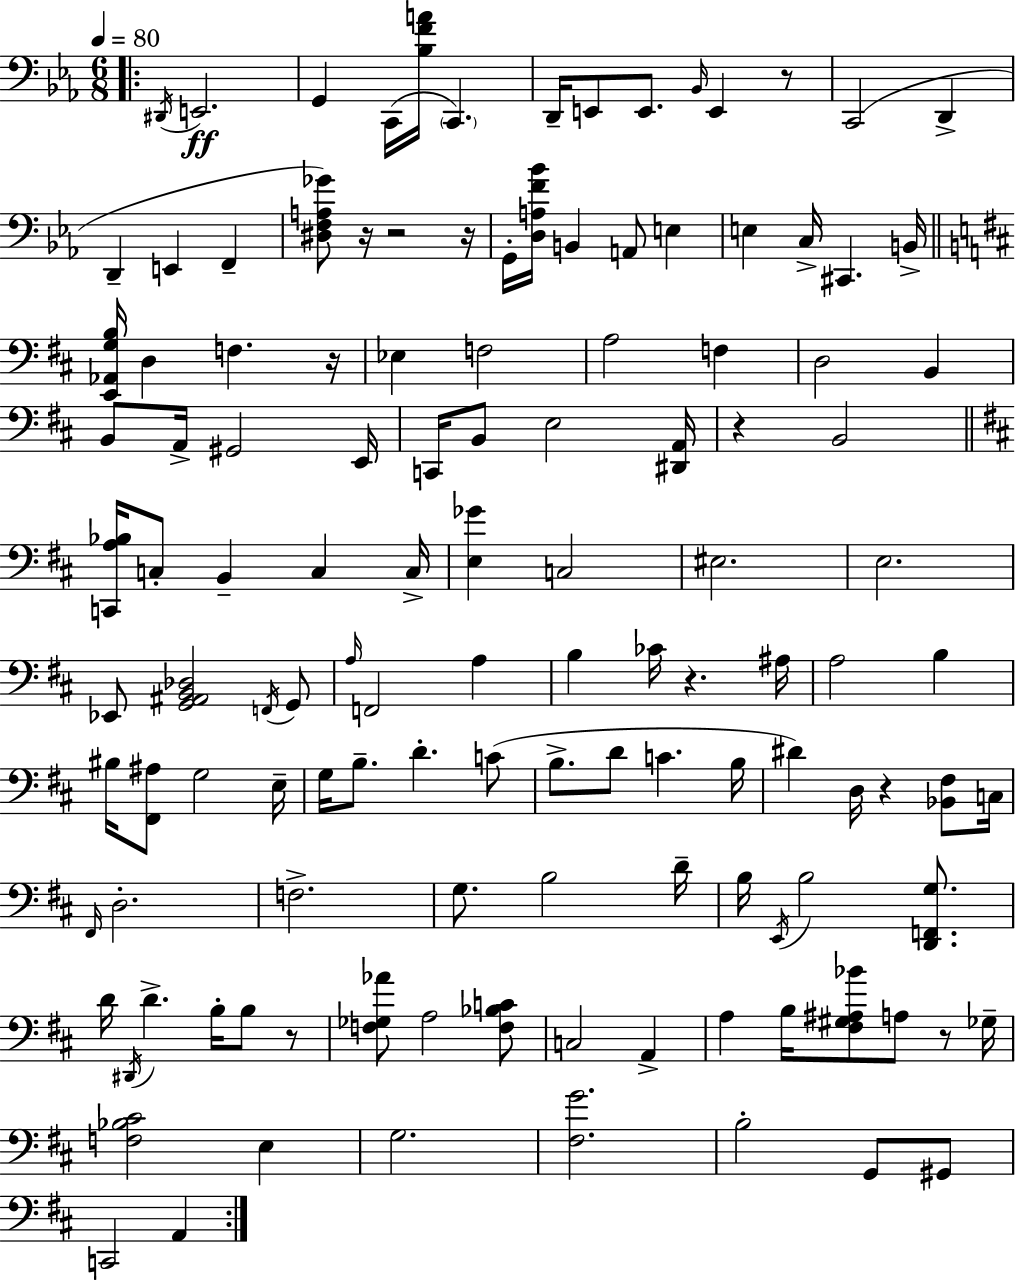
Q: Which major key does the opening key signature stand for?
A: Eb major